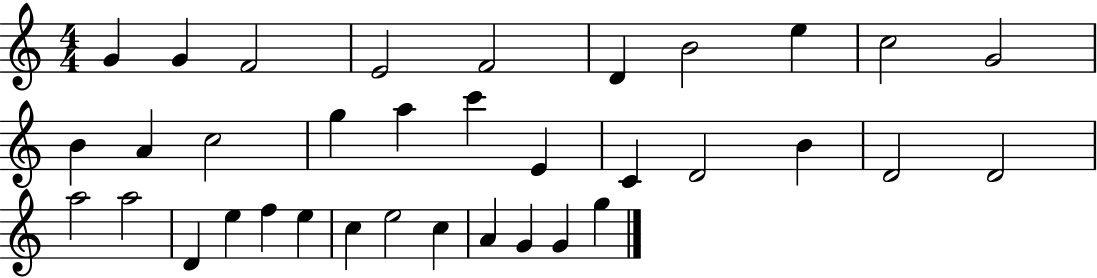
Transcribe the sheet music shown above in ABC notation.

X:1
T:
M:4/4
L:1/8
K:C
G2 G2 F4 | E4 F4 | D2 B4 e2 | c4 G4 |
B2 A2 c4 | g2 a2 c'2 E2 | C2 D4 B2 | D4 D4 |
a4 a4 | D2 e2 f2 e2 | c2 e4 c2 | A2 G2 G2 g2 |]